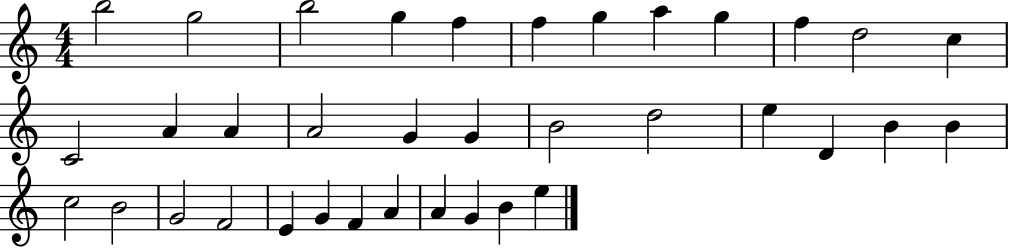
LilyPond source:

{
  \clef treble
  \numericTimeSignature
  \time 4/4
  \key c \major
  b''2 g''2 | b''2 g''4 f''4 | f''4 g''4 a''4 g''4 | f''4 d''2 c''4 | \break c'2 a'4 a'4 | a'2 g'4 g'4 | b'2 d''2 | e''4 d'4 b'4 b'4 | \break c''2 b'2 | g'2 f'2 | e'4 g'4 f'4 a'4 | a'4 g'4 b'4 e''4 | \break \bar "|."
}